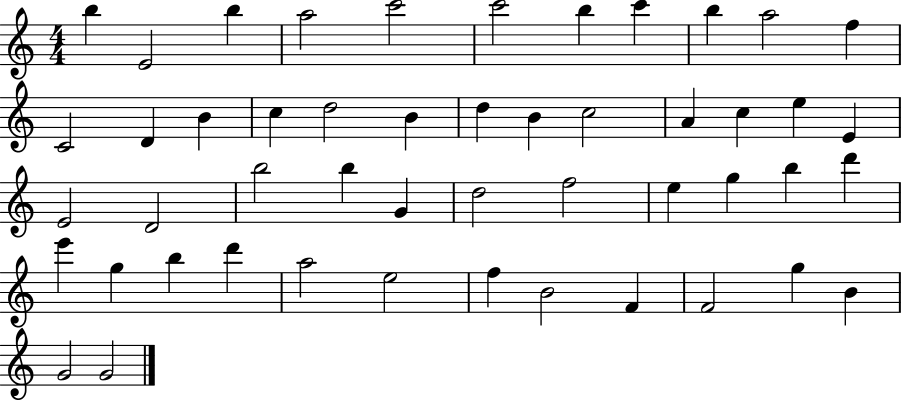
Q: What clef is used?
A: treble